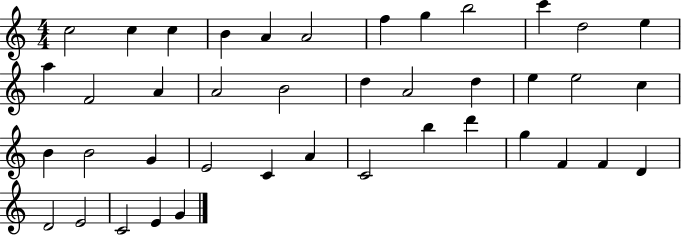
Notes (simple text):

C5/h C5/q C5/q B4/q A4/q A4/h F5/q G5/q B5/h C6/q D5/h E5/q A5/q F4/h A4/q A4/h B4/h D5/q A4/h D5/q E5/q E5/h C5/q B4/q B4/h G4/q E4/h C4/q A4/q C4/h B5/q D6/q G5/q F4/q F4/q D4/q D4/h E4/h C4/h E4/q G4/q